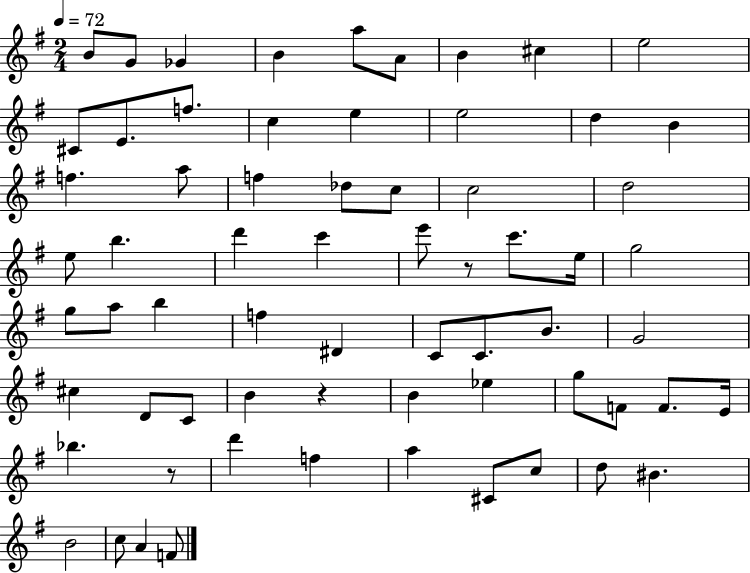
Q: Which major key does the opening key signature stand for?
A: G major